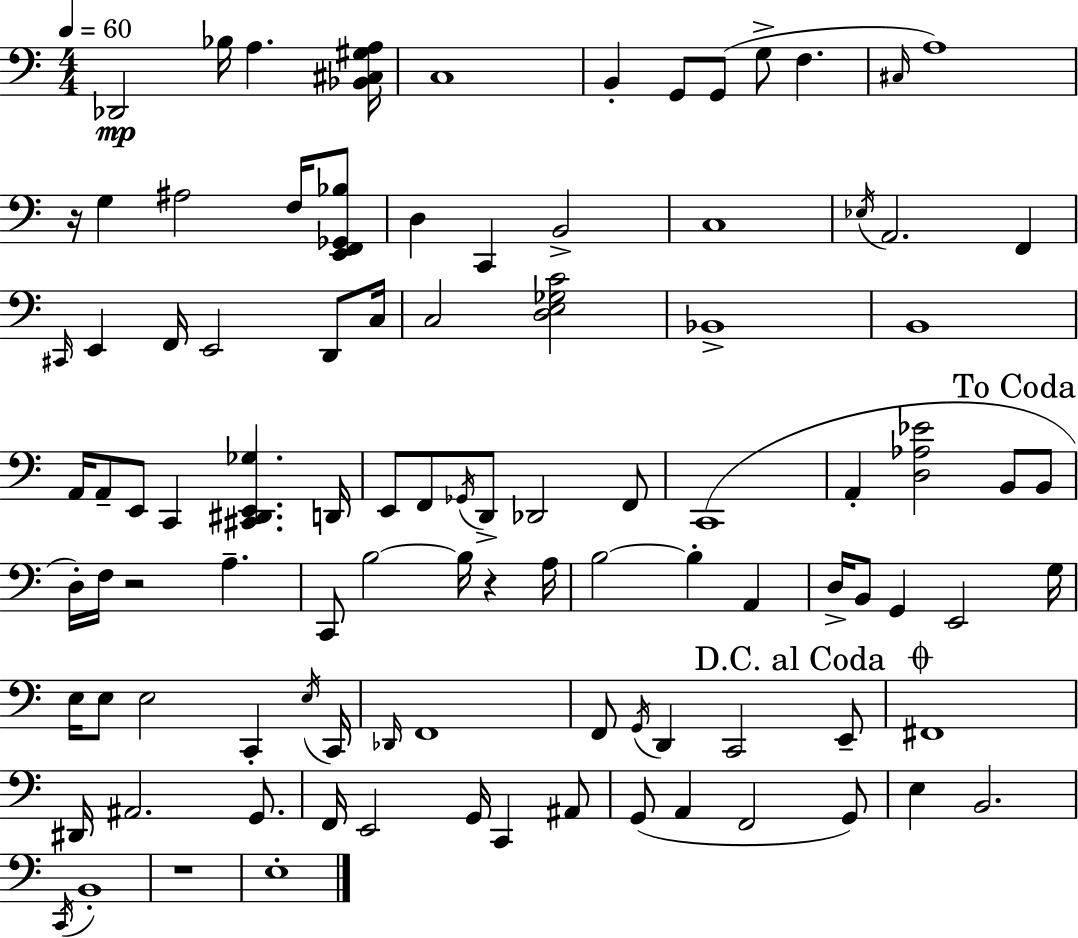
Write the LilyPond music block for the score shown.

{
  \clef bass
  \numericTimeSignature
  \time 4/4
  \key c \major
  \tempo 4 = 60
  des,2\mp bes16 a4. <bes, cis gis a>16 | c1 | b,4-. g,8 g,8( g8-> f4. | \grace { cis16 }) a1 | \break r16 g4 ais2 f16 <e, f, ges, bes>8 | d4 c,4 b,2-> | c1 | \acciaccatura { ees16 } a,2. f,4 | \break \grace { cis,16 } e,4 f,16 e,2 d,8 c16 | c2 <d e ges c'>2 | bes,1-> | b,1 | \break a,16 a,8-- e,8 c,4 <cis, dis, e, ges>4. d,16 | e,8 f,8 \acciaccatura { ges,16 } d,8-> des,2 f,8 | c,1( | a,4-. <d aes ees'>2 b,8 b,8 | \break \once \override Score.RehearsalMark.break-visibility = #begin-of-line-invisible \once \override Score.RehearsalMark.self-alignment-X = #RIGHT \mark "To Coda" d16-.) f16 r2 a4.-- | c,8 b2~ b16 r4 a16 | b2~ b4-. a,4 | d16-> b,8 g,4 e,2 g16 | \break e16 e8 e2 c,4-. \acciaccatura { e16 } c,16 | \grace { des,16 } f,1 | f,8 \acciaccatura { g,16 } d,4 c,2 e,8-- | \once \override Score.RehearsalMark.break-visibility = #begin-of-line-invisible \once \override Score.RehearsalMark.self-alignment-X = #RIGHT \mark "D.C. al Coda" <>^\markup { \musicglyph "scripts.coda" } fis,1 | \break dis,16 ais,2. g,8. | f,16 e,2 g,16 c,4 ais,8 | g,8( a,4 f,2 g,8) | e4 b,2. | \break \acciaccatura { c,16 } b,1-. | r1 | e1-. | \bar "|."
}